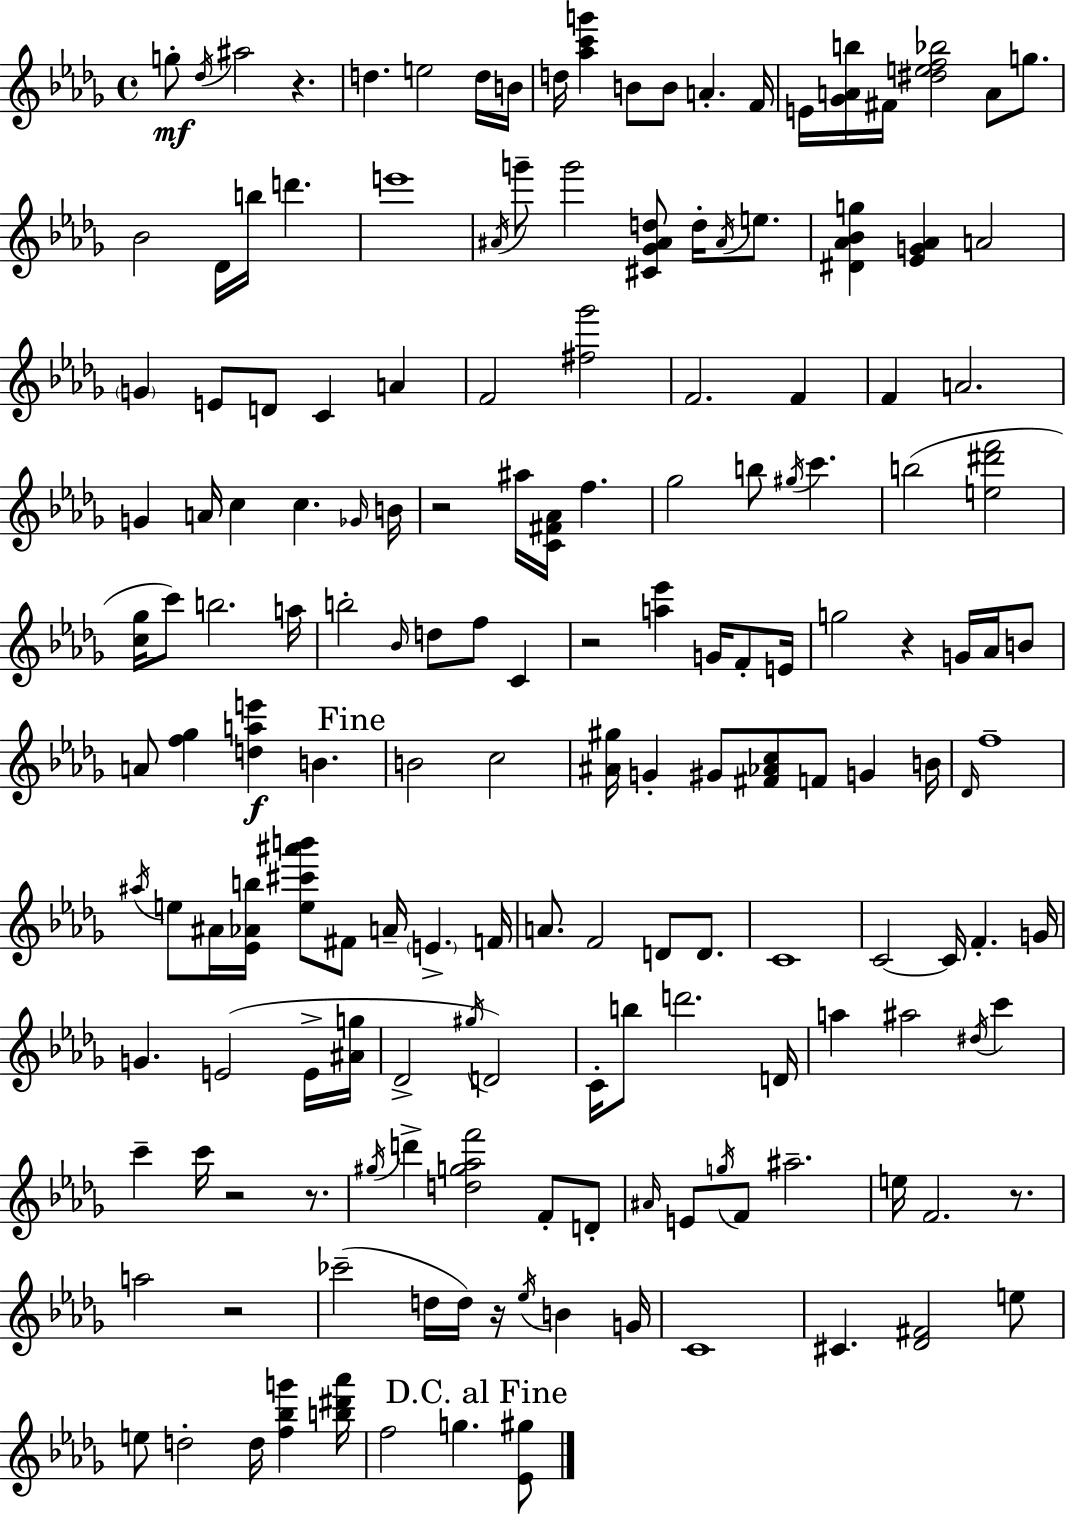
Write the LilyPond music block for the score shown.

{
  \clef treble
  \time 4/4
  \defaultTimeSignature
  \key bes \minor
  g''8-.\mf \acciaccatura { des''16 } ais''2 r4. | d''4. e''2 d''16 b'16 | d''16 <aes'' c''' g'''>4 b'8 b'8 a'4.-. f'16 | e'16 <ges' a' b''>16 fis'16 <dis'' e'' f'' bes''>2 a'8 g''8. | \break bes'2 des'16 b''16 d'''4. | e'''1 | \acciaccatura { ais'16 } g'''8-- g'''2 <cis' ges' ais' d''>8 d''16-. \acciaccatura { ais'16 } e''8. | <dis' aes' bes' g''>4 <ees' g' aes'>4 a'2 | \break \parenthesize g'4 e'8 d'8 c'4 a'4 | f'2 <fis'' ges'''>2 | f'2. f'4 | f'4 a'2. | \break g'4 a'16 c''4 c''4. \grace { ges'16 } b'16 | r2 ais''16 <c' fis' aes'>16 f''4. | ges''2 b''8 \acciaccatura { gis''16 } c'''4. | b''2( <e'' dis''' f'''>2 | \break <c'' ges''>16 c'''8) b''2. a''16 | b''2-. \grace { bes'16 } d''8 f''8 c'4 | r2 <a'' ees'''>4 g'16 f'8-. e'16 | g''2 r4 g'16 aes'16 b'8 | \break a'8 <f'' ges''>4 <d'' a'' e'''>4\f b'4. | \once \override Score.RehearsalMark.break-visibility = #begin-of-line-invisible \once \override Score.RehearsalMark.self-alignment-X = #RIGHT \mark "Fine" b'2 c''2 | <ais' gis''>16 g'4-. gis'8 <fis' aes' c''>8 f'8 g'4 b'16 | \grace { des'16 } f''1-- | \break \acciaccatura { ais''16 } e''8 ais'16 <ees' aes' b''>16 <e'' cis''' ais''' b'''>8 fis'8 a'16-- \parenthesize e'4.-> f'16 | a'8. f'2 d'8 d'8. | c'1 | c'2~ c'16 f'4.-. g'16 | \break g'4. e'2( e'16-> <ais' g''>16 | des'2-> \acciaccatura { gis''16 } d'2) | c'16-. b''8 d'''2. d'16 | a''4 ais''2 \acciaccatura { dis''16 } c'''4 | \break c'''4-- c'''16 r2 r8. | \acciaccatura { gis''16 } d'''4-> <d'' g'' aes'' f'''>2 f'8-. d'8-. | \grace { ais'16 } e'8 \acciaccatura { g''16 } f'8 ais''2.-- | e''16 f'2. r8. | \break a''2 r2 | ces'''2--( d''16 d''16) r16 \acciaccatura { ees''16 } b'4 g'16 | c'1 | cis'4. <des' fis'>2 e''8 | \break e''8 d''2-. d''16 <f'' bes'' g'''>4 <b'' dis''' aes'''>16 | f''2 g''4. <ees' gis''>8 | \once \override Score.RehearsalMark.break-visibility = #begin-of-line-invisible \once \override Score.RehearsalMark.self-alignment-X = #RIGHT \mark "D.C. al Fine" \bar "|."
}